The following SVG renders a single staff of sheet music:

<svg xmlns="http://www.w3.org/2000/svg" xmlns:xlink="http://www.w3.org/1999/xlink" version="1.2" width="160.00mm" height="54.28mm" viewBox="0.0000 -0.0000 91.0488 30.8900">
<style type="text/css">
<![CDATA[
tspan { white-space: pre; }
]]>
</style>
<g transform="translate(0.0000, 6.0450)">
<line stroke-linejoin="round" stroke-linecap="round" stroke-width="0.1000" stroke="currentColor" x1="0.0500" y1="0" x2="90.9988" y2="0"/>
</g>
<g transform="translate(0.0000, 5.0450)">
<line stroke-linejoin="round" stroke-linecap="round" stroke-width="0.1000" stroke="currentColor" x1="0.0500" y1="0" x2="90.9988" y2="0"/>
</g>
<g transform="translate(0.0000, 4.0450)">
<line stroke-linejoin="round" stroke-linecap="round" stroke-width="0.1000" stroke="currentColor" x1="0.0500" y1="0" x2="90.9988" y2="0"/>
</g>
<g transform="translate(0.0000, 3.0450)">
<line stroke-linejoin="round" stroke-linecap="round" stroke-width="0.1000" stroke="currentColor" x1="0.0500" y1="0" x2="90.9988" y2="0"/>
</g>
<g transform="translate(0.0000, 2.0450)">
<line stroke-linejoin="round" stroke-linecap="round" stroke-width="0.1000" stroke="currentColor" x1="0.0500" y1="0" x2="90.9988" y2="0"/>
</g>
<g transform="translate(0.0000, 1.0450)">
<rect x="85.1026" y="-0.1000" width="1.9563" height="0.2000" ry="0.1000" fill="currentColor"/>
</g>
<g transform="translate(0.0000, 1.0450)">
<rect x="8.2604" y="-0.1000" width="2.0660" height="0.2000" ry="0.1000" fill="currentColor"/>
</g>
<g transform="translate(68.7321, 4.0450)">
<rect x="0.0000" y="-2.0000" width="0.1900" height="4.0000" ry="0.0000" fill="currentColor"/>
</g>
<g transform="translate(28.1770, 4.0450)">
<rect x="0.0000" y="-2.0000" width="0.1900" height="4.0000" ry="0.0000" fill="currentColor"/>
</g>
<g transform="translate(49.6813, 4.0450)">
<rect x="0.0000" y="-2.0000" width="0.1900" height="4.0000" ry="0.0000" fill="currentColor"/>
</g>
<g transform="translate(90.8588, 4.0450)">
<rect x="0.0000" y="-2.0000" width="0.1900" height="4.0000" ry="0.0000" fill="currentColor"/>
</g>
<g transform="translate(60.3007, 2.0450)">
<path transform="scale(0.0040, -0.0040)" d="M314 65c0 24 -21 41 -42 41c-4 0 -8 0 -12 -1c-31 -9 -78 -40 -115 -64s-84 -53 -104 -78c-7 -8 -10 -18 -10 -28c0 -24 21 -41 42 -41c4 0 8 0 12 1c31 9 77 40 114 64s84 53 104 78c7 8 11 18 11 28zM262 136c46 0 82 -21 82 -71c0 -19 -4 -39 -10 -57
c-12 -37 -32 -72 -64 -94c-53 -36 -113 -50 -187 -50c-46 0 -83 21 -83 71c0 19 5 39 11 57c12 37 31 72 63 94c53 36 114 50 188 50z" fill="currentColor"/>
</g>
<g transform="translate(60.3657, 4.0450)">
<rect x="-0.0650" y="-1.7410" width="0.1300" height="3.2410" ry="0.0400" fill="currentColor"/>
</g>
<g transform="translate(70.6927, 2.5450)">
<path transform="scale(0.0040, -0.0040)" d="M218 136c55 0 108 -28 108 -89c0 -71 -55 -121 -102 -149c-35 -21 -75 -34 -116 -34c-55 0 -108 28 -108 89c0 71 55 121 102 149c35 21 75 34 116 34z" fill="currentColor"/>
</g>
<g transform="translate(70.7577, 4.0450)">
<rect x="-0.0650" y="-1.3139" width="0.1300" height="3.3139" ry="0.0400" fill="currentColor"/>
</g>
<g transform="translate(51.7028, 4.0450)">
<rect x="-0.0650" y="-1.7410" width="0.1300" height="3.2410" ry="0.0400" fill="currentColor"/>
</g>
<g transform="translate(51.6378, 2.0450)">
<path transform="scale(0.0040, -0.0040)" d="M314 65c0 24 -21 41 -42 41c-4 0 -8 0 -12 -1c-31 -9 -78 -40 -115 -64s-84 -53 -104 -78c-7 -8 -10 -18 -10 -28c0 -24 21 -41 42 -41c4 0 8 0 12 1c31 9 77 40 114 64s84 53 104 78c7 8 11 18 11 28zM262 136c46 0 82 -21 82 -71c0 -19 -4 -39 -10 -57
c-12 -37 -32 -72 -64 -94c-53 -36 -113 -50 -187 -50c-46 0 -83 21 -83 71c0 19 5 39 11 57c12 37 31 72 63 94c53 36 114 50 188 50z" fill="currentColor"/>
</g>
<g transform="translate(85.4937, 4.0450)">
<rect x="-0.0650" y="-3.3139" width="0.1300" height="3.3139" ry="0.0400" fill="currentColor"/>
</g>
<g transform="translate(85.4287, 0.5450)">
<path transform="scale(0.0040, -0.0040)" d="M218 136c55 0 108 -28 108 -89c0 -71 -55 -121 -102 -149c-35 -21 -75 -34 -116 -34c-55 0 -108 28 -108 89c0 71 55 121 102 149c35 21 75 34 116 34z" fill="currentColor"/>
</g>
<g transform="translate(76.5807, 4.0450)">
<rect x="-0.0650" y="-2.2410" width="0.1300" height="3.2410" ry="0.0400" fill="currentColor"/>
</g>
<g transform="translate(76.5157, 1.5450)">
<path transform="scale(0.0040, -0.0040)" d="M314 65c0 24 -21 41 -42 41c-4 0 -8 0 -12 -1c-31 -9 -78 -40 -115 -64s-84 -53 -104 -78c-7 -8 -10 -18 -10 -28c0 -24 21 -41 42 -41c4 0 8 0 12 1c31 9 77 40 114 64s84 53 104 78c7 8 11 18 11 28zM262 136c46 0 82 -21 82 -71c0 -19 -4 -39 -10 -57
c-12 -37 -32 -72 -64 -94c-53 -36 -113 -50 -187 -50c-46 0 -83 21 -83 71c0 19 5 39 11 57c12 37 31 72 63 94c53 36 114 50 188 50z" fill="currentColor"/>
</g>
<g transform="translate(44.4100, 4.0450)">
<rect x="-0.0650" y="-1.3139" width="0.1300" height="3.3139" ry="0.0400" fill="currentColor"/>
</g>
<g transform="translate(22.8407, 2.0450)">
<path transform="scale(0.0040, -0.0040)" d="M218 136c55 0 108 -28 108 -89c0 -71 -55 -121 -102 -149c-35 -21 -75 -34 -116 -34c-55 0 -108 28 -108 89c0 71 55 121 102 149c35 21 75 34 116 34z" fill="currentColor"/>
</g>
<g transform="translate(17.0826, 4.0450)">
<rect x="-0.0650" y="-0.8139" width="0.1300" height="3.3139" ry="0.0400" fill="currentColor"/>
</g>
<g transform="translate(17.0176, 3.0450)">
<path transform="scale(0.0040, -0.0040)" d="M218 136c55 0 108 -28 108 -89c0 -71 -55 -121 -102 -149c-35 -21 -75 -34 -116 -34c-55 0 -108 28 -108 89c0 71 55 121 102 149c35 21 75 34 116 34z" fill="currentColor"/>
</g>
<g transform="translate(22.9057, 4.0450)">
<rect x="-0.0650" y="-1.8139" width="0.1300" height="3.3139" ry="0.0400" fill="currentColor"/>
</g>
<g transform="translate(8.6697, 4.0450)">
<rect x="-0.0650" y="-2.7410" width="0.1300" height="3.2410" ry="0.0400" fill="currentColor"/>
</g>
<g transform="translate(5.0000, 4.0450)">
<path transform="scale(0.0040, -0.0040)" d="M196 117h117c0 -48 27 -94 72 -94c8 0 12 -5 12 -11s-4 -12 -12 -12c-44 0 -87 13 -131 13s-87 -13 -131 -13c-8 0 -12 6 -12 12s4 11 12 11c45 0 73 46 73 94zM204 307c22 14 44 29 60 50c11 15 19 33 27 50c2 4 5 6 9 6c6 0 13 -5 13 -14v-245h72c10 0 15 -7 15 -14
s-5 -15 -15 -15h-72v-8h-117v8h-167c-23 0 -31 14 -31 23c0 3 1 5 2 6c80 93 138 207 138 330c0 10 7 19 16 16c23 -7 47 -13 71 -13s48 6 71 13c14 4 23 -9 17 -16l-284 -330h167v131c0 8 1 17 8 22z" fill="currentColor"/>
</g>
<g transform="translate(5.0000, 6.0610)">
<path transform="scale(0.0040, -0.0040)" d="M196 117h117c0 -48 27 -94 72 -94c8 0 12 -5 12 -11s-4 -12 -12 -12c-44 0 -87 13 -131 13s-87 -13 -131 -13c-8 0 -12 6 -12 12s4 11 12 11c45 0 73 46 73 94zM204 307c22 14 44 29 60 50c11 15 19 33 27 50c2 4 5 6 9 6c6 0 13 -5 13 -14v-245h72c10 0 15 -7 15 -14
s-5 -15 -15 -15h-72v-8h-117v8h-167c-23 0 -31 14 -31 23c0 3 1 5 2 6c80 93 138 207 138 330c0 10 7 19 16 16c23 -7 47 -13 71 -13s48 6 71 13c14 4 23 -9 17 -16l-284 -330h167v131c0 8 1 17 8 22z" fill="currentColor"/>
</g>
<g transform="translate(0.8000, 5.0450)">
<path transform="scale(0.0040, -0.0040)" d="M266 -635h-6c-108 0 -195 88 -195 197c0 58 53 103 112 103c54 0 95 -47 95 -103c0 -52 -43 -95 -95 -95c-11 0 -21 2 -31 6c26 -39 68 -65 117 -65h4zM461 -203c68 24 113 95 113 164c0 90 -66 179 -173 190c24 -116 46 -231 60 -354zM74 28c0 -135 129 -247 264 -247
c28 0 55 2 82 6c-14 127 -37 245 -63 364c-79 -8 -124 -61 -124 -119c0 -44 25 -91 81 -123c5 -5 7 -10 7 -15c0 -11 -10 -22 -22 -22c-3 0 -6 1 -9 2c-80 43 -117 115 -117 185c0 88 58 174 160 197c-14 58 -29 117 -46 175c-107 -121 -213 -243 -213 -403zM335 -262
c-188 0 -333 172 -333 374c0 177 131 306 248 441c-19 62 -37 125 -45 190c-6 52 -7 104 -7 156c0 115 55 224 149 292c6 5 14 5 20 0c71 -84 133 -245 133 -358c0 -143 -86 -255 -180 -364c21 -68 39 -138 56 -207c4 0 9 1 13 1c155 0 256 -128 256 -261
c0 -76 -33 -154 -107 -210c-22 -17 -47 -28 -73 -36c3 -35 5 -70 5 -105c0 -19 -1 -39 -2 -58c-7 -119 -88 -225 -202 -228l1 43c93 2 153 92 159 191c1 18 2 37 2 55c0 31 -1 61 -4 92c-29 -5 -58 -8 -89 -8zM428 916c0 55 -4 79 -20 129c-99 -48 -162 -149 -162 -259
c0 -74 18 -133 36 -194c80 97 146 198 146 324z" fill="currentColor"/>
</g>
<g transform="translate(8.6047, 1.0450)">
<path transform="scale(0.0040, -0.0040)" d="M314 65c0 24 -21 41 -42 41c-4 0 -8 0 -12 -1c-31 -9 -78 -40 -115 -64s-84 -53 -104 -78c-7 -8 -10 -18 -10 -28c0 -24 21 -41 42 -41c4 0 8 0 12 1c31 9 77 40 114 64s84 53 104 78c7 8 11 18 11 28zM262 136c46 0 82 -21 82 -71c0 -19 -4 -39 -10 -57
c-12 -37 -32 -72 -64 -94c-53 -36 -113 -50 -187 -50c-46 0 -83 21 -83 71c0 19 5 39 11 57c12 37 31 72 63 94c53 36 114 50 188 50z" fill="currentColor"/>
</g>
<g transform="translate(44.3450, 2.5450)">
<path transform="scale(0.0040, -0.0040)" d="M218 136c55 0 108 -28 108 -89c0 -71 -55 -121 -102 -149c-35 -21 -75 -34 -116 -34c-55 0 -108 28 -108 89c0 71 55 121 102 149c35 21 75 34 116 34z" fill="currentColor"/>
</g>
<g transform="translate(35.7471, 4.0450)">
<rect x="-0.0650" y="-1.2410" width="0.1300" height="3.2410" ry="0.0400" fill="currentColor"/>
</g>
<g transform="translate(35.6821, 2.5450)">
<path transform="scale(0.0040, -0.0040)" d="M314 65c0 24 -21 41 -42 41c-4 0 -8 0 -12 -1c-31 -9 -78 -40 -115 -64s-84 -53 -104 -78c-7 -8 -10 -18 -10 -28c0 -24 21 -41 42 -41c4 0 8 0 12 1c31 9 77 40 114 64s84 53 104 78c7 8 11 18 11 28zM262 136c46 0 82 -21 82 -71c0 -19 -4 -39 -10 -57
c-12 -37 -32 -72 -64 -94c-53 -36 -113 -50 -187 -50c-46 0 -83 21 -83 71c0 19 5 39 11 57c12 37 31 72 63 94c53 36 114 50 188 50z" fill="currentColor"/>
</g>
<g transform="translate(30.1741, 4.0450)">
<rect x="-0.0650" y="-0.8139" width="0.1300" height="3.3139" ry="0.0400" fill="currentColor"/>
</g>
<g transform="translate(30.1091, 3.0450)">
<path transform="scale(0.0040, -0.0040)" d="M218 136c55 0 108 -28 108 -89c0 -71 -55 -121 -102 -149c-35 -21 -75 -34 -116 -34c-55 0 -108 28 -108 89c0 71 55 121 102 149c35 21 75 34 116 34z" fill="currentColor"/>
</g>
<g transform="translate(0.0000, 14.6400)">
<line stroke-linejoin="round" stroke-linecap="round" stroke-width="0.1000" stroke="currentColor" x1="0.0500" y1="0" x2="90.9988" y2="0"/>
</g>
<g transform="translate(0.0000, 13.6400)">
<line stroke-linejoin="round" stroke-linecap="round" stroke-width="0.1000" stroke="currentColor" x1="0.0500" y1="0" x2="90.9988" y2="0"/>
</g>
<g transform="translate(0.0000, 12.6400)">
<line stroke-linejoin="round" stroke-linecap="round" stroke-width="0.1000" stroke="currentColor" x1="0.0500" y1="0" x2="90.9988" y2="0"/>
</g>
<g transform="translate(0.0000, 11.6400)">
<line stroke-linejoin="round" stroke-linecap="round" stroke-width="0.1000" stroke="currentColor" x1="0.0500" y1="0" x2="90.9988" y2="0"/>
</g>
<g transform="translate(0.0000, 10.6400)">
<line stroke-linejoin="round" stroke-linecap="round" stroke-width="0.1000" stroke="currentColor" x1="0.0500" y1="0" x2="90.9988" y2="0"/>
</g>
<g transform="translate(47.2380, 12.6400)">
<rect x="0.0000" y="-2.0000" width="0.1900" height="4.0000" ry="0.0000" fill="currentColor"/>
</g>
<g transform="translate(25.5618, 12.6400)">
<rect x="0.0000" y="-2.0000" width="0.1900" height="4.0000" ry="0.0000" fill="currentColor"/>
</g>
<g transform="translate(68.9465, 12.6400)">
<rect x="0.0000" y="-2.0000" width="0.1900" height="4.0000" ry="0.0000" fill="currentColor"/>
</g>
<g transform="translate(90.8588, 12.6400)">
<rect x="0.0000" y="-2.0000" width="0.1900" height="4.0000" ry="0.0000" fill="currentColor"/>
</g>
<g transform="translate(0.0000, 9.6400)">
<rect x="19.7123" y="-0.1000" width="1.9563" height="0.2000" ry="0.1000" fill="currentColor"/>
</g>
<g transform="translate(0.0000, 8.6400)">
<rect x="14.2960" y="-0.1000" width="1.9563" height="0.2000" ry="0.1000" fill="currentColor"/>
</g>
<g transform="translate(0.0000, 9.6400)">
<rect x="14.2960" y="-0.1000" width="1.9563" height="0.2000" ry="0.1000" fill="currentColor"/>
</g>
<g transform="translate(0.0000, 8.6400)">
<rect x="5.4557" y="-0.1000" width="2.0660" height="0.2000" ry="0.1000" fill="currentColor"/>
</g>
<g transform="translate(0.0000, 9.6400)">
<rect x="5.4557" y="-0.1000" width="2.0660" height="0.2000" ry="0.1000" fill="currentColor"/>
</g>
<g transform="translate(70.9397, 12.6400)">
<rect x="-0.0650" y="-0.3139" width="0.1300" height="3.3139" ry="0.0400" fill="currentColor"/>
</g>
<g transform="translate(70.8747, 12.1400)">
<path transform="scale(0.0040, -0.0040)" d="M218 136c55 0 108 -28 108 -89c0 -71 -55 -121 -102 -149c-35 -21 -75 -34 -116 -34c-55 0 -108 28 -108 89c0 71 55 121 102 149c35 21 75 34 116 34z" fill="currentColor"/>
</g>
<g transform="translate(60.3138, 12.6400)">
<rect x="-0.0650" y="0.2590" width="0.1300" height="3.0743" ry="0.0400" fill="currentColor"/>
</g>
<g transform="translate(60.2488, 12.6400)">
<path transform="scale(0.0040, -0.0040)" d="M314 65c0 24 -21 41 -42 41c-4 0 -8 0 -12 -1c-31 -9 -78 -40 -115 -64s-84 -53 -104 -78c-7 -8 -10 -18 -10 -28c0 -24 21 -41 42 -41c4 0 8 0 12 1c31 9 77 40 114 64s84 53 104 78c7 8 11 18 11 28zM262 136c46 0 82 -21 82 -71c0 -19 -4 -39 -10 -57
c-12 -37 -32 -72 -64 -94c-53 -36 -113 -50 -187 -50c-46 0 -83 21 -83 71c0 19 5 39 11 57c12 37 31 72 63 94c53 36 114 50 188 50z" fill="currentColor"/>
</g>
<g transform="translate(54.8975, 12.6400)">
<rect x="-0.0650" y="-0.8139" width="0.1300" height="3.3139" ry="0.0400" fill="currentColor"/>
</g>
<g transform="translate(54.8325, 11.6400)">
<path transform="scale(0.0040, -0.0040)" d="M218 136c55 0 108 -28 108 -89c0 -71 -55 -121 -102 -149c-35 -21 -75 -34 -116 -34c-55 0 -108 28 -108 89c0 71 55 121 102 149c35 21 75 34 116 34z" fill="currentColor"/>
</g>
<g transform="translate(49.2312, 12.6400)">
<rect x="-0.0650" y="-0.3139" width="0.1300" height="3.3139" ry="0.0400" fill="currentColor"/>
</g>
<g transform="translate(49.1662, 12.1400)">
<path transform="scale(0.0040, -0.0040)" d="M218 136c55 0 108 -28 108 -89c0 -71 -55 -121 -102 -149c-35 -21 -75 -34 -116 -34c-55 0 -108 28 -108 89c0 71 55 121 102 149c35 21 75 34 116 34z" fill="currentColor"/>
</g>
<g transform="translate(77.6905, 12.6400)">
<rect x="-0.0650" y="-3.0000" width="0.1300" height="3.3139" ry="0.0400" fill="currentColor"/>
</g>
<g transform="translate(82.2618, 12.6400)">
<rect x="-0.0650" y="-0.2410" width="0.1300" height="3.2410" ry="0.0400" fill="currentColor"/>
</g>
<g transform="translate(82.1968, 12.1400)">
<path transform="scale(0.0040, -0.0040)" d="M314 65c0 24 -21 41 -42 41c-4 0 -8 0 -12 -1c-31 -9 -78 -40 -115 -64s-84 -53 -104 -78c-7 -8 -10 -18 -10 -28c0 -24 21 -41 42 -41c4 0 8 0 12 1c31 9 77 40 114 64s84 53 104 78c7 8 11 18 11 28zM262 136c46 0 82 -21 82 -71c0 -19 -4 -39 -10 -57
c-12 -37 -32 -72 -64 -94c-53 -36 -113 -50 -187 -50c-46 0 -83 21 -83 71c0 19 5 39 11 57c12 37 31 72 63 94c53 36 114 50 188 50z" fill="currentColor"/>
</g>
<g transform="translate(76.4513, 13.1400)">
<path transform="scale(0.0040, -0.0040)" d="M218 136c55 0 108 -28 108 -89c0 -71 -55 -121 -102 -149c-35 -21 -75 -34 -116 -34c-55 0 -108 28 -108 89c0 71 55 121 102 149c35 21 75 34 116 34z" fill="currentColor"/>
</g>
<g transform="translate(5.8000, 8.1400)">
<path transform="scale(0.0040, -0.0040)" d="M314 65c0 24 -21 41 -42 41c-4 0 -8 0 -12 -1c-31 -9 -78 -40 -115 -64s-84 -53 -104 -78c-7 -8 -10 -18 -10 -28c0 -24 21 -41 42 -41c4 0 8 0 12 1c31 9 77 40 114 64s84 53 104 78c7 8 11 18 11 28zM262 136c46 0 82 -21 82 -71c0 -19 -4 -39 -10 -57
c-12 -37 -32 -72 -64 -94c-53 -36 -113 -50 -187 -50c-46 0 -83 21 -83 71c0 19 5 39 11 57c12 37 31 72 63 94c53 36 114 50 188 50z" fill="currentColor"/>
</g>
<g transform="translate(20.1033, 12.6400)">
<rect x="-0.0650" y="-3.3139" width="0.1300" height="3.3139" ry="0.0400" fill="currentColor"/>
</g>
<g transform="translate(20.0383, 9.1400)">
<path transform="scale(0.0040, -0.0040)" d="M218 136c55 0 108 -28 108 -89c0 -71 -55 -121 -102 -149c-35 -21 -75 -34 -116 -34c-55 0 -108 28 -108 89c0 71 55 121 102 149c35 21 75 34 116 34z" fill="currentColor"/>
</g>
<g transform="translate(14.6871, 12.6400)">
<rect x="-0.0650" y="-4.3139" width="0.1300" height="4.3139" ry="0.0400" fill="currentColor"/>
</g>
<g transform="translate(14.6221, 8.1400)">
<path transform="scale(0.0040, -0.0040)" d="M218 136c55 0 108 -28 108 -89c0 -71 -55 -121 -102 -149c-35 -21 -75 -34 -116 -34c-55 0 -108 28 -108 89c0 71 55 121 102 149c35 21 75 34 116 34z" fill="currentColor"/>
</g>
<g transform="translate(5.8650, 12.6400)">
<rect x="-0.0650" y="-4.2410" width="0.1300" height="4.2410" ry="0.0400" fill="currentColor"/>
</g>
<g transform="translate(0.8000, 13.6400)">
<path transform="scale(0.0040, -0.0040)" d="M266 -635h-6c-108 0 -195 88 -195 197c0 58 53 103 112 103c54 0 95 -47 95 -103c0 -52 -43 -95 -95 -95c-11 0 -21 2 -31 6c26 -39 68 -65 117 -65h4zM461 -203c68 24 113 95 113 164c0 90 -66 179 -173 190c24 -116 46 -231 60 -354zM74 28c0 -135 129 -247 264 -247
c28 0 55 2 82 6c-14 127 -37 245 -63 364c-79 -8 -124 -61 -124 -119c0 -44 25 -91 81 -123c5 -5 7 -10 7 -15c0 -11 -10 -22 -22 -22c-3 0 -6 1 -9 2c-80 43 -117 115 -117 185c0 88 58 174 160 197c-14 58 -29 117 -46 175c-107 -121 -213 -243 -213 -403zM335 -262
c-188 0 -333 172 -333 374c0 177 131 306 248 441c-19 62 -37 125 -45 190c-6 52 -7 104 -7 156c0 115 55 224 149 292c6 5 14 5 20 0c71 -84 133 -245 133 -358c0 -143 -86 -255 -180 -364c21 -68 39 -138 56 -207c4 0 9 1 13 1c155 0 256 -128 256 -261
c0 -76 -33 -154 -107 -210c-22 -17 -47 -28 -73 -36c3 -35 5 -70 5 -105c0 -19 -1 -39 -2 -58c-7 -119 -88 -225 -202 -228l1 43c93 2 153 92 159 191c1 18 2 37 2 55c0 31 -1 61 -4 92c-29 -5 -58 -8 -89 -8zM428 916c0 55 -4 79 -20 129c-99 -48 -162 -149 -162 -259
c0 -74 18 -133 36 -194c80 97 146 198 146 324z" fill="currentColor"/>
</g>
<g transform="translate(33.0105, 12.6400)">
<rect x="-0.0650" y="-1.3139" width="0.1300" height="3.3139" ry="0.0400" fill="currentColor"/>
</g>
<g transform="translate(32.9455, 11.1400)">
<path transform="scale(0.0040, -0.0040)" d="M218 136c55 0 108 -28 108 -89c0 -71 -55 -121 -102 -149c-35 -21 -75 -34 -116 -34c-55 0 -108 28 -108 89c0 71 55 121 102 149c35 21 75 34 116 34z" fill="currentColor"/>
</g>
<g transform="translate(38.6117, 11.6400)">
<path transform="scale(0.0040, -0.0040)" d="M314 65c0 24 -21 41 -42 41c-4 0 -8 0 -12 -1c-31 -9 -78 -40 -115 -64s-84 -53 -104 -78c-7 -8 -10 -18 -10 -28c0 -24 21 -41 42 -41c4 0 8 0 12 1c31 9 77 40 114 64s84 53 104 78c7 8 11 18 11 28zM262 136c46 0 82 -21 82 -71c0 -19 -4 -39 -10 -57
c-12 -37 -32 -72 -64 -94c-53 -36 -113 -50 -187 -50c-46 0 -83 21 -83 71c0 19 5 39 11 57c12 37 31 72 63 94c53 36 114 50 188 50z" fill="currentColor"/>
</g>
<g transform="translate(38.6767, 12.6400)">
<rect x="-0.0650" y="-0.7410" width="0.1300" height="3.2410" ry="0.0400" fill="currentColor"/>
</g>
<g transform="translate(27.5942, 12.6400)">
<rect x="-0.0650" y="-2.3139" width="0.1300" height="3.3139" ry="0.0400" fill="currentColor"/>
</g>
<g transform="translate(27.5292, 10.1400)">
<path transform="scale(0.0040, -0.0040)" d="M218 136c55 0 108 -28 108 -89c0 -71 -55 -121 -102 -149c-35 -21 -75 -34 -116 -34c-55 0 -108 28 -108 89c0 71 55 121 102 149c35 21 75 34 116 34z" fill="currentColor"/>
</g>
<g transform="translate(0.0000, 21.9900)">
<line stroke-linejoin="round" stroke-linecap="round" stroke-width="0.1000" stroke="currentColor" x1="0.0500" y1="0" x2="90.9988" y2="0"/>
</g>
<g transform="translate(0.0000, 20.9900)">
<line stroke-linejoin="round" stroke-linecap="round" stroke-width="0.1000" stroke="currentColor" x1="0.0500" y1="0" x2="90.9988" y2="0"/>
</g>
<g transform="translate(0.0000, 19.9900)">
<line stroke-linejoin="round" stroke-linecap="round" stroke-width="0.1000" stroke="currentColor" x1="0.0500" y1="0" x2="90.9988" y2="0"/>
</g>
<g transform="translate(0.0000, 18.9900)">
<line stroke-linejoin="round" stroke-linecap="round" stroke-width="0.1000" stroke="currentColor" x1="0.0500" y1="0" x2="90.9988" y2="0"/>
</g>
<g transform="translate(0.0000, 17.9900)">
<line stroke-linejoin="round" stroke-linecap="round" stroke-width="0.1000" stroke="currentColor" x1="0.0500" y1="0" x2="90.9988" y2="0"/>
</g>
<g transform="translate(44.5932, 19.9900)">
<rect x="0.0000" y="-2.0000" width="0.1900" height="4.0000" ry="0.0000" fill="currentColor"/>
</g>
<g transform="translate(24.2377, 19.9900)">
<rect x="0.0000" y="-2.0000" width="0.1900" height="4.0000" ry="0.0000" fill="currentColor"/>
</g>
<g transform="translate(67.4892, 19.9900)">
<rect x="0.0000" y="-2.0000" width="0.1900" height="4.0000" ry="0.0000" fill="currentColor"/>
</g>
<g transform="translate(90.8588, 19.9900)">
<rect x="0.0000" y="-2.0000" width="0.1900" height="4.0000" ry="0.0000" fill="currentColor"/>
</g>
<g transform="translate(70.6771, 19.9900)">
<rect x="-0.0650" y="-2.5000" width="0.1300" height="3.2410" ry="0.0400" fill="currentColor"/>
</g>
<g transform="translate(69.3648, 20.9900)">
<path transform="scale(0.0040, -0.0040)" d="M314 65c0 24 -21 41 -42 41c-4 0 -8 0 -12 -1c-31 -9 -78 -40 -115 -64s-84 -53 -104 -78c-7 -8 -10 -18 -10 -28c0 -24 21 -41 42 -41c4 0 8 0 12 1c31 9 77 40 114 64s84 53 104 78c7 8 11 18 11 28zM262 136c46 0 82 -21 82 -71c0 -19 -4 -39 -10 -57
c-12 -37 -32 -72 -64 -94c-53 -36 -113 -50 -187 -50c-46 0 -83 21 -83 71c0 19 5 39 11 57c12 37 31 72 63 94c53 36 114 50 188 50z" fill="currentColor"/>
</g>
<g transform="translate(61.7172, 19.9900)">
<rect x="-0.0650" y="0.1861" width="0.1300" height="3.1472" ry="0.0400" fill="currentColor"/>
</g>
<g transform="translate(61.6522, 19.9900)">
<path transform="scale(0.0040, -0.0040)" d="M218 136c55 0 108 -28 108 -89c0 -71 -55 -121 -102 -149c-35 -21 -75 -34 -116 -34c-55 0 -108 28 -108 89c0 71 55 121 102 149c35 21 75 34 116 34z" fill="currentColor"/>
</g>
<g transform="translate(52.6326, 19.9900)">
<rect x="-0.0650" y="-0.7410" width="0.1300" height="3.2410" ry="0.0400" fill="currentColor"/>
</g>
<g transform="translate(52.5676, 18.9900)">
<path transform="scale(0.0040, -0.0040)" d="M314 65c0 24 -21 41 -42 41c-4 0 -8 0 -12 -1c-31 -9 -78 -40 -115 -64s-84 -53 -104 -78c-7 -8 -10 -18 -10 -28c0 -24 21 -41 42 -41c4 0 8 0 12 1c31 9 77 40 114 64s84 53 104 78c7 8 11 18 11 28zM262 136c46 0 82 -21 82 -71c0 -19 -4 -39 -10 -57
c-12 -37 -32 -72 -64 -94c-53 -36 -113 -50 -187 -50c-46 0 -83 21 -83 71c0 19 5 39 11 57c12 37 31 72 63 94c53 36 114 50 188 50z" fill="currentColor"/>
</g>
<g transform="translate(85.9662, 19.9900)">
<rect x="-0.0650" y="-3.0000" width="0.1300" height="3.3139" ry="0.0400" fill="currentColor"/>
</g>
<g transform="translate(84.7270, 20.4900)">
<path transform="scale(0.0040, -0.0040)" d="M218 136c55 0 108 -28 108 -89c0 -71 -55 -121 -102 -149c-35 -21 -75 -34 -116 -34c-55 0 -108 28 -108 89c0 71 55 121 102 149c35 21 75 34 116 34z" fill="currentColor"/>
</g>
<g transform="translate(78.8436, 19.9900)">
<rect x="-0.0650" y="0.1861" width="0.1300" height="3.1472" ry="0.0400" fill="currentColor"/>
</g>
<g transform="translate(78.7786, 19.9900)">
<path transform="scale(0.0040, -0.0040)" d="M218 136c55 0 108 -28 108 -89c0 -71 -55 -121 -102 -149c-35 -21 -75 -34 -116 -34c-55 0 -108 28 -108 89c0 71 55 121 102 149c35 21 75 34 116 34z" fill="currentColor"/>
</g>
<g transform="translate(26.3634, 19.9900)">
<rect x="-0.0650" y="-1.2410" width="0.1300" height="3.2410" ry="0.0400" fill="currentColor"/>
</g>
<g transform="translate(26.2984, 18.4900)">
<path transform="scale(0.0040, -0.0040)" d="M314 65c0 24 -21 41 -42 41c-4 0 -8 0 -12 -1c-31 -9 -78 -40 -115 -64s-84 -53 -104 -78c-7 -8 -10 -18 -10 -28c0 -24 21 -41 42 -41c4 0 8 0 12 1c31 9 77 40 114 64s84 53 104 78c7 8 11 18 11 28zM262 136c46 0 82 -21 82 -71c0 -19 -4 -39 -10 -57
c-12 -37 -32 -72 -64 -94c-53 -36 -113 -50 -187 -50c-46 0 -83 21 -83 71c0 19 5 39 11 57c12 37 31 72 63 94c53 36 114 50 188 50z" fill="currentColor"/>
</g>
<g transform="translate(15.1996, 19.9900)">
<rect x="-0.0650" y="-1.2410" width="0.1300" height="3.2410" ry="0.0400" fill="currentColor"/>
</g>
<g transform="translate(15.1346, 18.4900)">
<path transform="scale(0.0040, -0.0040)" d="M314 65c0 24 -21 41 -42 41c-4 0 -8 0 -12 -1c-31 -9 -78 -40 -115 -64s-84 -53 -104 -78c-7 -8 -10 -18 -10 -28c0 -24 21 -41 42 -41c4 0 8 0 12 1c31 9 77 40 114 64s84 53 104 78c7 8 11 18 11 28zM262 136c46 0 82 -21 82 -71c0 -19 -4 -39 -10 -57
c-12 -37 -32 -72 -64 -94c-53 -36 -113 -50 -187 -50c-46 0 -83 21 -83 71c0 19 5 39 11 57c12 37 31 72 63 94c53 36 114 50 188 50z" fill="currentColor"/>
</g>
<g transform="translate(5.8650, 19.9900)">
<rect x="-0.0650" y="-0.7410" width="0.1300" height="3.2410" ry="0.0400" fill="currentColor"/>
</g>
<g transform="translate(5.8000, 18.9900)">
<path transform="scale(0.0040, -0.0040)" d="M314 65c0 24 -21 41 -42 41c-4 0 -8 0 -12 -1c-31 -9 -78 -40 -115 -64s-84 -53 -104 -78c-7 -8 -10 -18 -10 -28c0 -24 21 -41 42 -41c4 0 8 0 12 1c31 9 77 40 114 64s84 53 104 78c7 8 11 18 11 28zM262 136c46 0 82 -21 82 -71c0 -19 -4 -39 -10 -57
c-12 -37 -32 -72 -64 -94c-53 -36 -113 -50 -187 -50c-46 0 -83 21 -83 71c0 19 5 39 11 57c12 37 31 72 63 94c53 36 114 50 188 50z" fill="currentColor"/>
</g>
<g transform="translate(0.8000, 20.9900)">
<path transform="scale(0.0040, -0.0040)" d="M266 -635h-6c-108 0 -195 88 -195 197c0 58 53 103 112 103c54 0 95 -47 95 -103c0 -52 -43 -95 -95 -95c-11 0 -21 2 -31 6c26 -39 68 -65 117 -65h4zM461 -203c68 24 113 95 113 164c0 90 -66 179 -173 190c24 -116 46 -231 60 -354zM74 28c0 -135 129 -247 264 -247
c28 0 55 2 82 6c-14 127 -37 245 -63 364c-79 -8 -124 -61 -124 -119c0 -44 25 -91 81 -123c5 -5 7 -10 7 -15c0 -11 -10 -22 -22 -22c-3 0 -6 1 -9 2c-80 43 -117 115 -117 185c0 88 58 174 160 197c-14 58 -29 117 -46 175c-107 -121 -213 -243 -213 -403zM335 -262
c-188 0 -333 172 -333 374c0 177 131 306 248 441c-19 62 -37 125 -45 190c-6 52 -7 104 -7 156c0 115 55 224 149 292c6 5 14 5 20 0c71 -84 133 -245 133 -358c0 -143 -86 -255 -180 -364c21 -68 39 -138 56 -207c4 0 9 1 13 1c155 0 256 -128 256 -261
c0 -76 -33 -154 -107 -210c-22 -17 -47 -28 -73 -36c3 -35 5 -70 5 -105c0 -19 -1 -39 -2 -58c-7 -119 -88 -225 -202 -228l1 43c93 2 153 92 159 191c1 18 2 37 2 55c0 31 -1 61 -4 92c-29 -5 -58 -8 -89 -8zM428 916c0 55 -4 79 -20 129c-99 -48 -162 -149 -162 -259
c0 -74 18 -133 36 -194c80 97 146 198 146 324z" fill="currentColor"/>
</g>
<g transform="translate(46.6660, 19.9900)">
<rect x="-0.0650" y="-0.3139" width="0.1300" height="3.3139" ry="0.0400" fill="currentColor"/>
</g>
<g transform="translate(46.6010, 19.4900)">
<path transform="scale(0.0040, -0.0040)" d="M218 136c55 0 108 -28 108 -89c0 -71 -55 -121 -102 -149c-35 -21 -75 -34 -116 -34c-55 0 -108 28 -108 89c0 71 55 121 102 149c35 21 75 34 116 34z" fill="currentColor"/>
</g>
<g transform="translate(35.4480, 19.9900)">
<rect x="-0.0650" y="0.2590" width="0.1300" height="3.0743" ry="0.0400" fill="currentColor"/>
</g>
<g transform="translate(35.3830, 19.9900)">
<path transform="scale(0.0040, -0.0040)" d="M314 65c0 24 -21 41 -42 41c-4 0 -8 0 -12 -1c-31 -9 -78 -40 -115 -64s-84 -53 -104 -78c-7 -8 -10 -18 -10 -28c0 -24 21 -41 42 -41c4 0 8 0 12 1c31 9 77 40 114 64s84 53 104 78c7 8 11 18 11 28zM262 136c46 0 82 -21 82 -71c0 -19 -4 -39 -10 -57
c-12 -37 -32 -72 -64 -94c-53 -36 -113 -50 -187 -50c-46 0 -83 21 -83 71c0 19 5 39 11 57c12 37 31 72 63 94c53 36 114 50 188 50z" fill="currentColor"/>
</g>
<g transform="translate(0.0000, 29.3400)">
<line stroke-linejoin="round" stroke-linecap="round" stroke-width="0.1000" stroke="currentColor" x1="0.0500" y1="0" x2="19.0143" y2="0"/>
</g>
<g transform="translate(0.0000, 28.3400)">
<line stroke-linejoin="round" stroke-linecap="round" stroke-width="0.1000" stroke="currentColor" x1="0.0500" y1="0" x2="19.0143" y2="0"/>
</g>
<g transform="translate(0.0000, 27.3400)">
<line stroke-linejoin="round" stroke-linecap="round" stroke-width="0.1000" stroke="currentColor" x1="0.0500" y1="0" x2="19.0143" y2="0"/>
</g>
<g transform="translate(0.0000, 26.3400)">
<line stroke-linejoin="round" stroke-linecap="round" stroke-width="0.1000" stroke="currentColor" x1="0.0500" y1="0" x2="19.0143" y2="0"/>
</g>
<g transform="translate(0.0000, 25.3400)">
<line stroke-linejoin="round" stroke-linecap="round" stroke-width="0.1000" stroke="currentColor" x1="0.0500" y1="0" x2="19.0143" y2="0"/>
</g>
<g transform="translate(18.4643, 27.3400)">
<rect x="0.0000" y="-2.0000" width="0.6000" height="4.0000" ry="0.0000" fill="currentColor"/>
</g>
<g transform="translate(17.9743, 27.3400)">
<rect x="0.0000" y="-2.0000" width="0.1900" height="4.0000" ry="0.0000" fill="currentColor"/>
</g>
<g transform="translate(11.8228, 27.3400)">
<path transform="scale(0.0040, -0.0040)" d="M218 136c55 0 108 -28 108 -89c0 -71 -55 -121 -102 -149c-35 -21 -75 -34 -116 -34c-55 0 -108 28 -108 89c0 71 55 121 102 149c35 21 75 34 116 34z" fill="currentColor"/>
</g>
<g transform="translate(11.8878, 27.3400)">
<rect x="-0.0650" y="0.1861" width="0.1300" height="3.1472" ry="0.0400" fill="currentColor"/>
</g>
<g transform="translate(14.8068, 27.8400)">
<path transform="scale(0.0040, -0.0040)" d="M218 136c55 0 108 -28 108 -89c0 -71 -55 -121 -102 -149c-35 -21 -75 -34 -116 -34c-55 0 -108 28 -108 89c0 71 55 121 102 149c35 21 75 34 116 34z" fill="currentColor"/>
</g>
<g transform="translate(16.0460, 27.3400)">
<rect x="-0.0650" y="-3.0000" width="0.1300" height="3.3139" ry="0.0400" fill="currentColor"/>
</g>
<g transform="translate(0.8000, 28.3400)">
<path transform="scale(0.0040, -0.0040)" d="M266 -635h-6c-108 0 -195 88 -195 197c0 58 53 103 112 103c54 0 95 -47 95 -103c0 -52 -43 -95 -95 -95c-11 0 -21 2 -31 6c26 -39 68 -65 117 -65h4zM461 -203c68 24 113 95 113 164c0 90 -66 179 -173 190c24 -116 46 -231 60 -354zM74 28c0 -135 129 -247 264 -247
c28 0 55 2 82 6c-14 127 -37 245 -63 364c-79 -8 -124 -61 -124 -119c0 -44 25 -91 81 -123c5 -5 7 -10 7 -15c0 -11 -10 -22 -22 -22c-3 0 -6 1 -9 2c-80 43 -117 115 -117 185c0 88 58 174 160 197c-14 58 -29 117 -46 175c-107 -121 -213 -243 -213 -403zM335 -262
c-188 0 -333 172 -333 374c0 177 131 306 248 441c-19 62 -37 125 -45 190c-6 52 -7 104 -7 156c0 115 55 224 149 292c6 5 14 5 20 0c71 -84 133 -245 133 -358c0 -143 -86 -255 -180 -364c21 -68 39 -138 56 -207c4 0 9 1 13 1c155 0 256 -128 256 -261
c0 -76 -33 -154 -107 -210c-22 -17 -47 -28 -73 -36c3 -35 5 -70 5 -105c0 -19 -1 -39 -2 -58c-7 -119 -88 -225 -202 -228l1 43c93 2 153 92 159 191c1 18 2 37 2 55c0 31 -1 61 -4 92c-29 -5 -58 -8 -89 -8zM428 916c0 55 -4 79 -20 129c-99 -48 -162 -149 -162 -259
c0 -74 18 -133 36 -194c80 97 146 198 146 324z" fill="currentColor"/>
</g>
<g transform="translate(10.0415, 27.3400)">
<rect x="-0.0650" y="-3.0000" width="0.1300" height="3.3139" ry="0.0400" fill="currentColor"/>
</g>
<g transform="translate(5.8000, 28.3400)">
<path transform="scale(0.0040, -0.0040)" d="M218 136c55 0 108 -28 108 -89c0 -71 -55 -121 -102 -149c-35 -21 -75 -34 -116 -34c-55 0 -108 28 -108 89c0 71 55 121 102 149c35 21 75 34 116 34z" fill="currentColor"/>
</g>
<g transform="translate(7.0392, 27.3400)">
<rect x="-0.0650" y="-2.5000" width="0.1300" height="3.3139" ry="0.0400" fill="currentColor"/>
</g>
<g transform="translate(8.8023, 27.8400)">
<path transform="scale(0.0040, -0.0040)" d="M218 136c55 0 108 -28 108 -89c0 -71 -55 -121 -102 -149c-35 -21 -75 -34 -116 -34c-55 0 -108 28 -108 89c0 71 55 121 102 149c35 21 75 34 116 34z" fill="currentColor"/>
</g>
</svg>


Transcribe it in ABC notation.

X:1
T:
M:4/4
L:1/8
K:C
a4 d2 f2 | d2 e4 e2 | f4 f4 | e2 g4 b2 |
d'4 d'2 b2 | g2 e2 d4 | c2 d2 B4 | c2 A2 c4 |
d4 e4 | e4 B4 | c2 d4 B2 | G4 B2 A2 |
G2 A2 B2 A2 |]